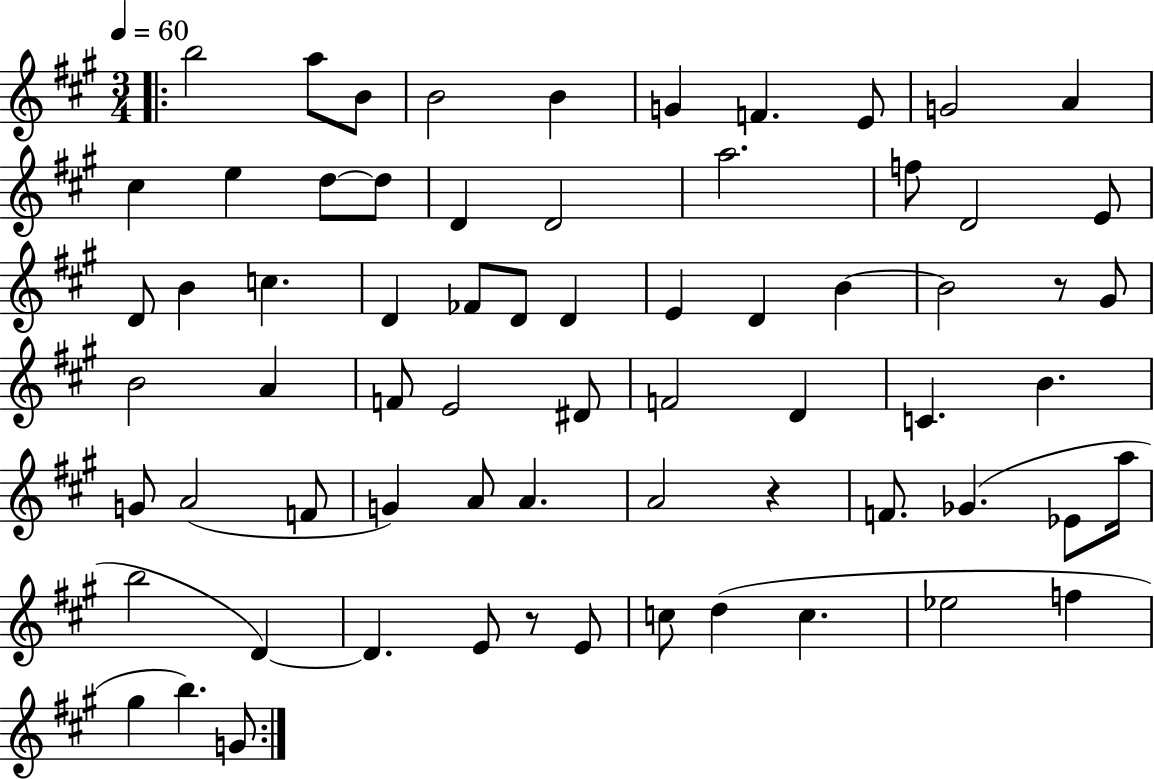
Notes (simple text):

B5/h A5/e B4/e B4/h B4/q G4/q F4/q. E4/e G4/h A4/q C#5/q E5/q D5/e D5/e D4/q D4/h A5/h. F5/e D4/h E4/e D4/e B4/q C5/q. D4/q Fb4/e D4/e D4/q E4/q D4/q B4/q B4/h R/e G#4/e B4/h A4/q F4/e E4/h D#4/e F4/h D4/q C4/q. B4/q. G4/e A4/h F4/e G4/q A4/e A4/q. A4/h R/q F4/e. Gb4/q. Eb4/e A5/s B5/h D4/q D4/q. E4/e R/e E4/e C5/e D5/q C5/q. Eb5/h F5/q G#5/q B5/q. G4/e